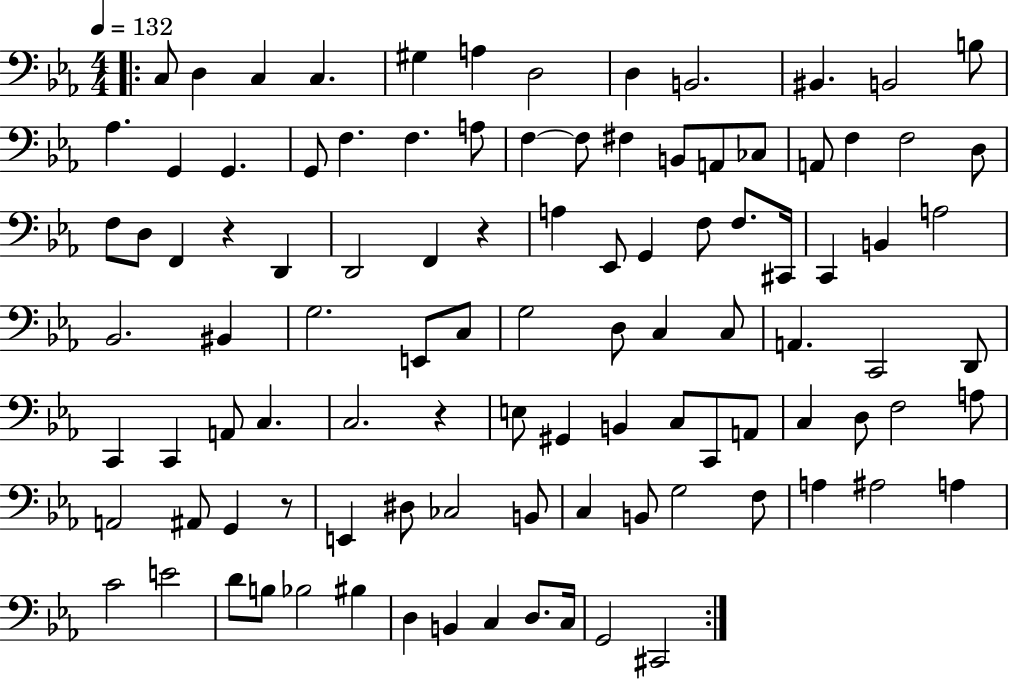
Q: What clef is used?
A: bass